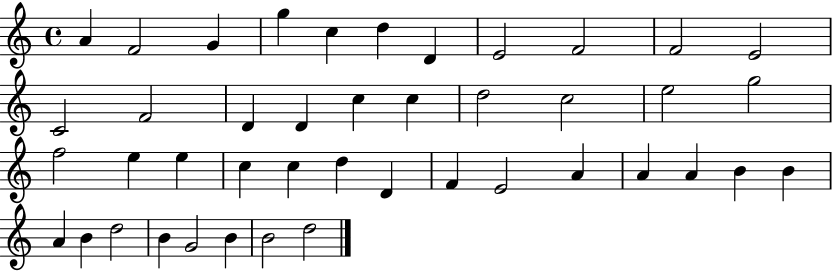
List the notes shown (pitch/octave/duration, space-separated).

A4/q F4/h G4/q G5/q C5/q D5/q D4/q E4/h F4/h F4/h E4/h C4/h F4/h D4/q D4/q C5/q C5/q D5/h C5/h E5/h G5/h F5/h E5/q E5/q C5/q C5/q D5/q D4/q F4/q E4/h A4/q A4/q A4/q B4/q B4/q A4/q B4/q D5/h B4/q G4/h B4/q B4/h D5/h